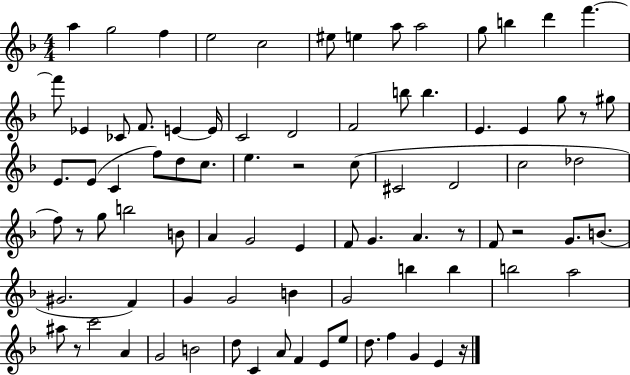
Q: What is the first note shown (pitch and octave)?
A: A5